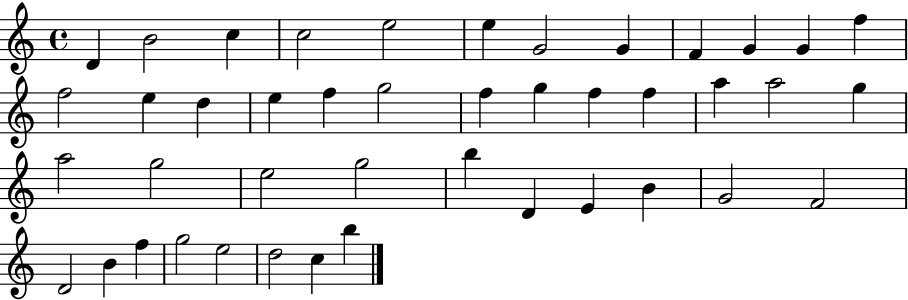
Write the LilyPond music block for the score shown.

{
  \clef treble
  \time 4/4
  \defaultTimeSignature
  \key c \major
  d'4 b'2 c''4 | c''2 e''2 | e''4 g'2 g'4 | f'4 g'4 g'4 f''4 | \break f''2 e''4 d''4 | e''4 f''4 g''2 | f''4 g''4 f''4 f''4 | a''4 a''2 g''4 | \break a''2 g''2 | e''2 g''2 | b''4 d'4 e'4 b'4 | g'2 f'2 | \break d'2 b'4 f''4 | g''2 e''2 | d''2 c''4 b''4 | \bar "|."
}